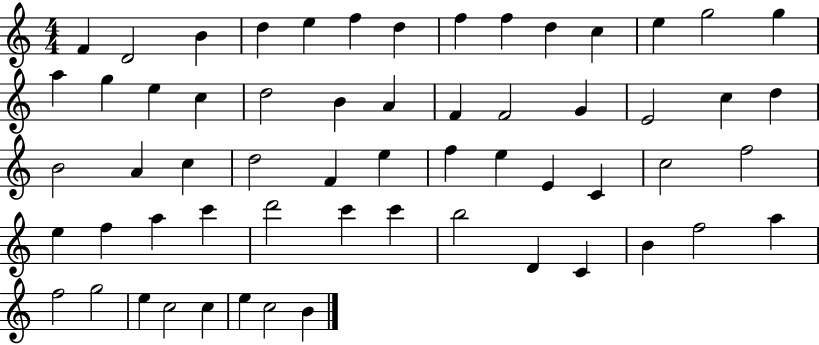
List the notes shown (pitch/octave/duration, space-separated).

F4/q D4/h B4/q D5/q E5/q F5/q D5/q F5/q F5/q D5/q C5/q E5/q G5/h G5/q A5/q G5/q E5/q C5/q D5/h B4/q A4/q F4/q F4/h G4/q E4/h C5/q D5/q B4/h A4/q C5/q D5/h F4/q E5/q F5/q E5/q E4/q C4/q C5/h F5/h E5/q F5/q A5/q C6/q D6/h C6/q C6/q B5/h D4/q C4/q B4/q F5/h A5/q F5/h G5/h E5/q C5/h C5/q E5/q C5/h B4/q